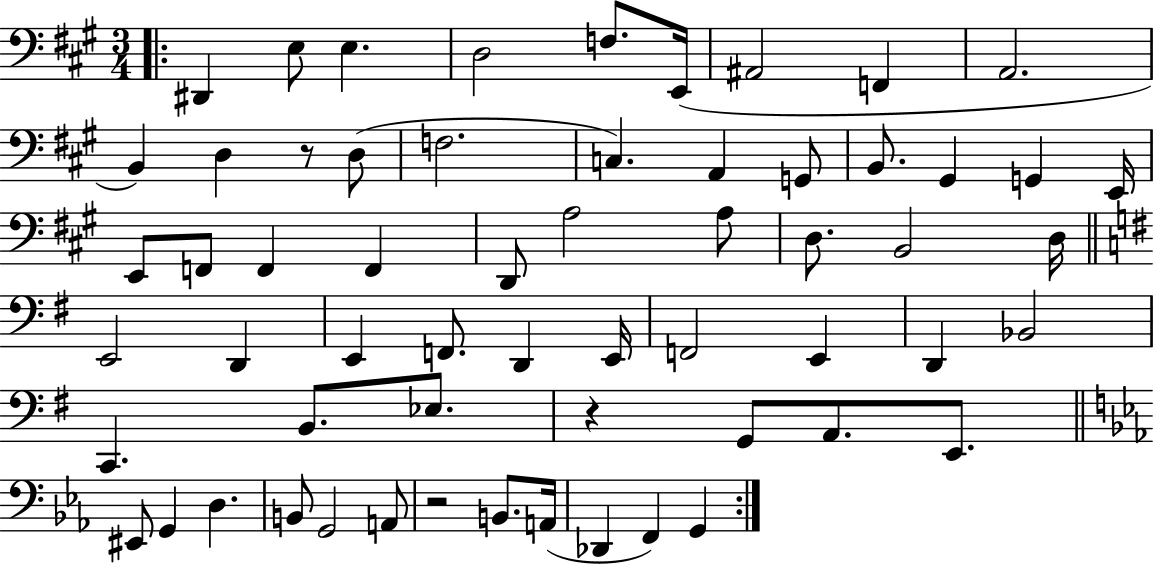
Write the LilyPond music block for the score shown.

{
  \clef bass
  \numericTimeSignature
  \time 3/4
  \key a \major
  \repeat volta 2 { \bar ".|:" dis,4 e8 e4. | d2 f8. e,16( | ais,2 f,4 | a,2. | \break b,4) d4 r8 d8( | f2. | c4.) a,4 g,8 | b,8. gis,4 g,4 e,16 | \break e,8 f,8 f,4 f,4 | d,8 a2 a8 | d8. b,2 d16 | \bar "||" \break \key e \minor e,2 d,4 | e,4 f,8. d,4 e,16 | f,2 e,4 | d,4 bes,2 | \break c,4. b,8. ees8. | r4 g,8 a,8. e,8. | \bar "||" \break \key ees \major eis,8 g,4 d4. | b,8 g,2 a,8 | r2 b,8. a,16( | des,4 f,4) g,4 | \break }
}